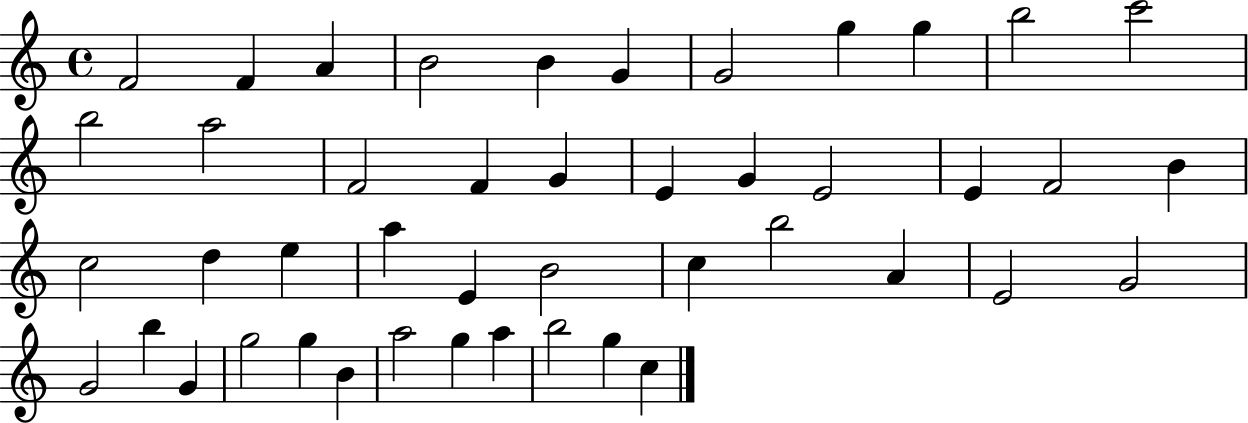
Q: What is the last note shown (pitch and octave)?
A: C5